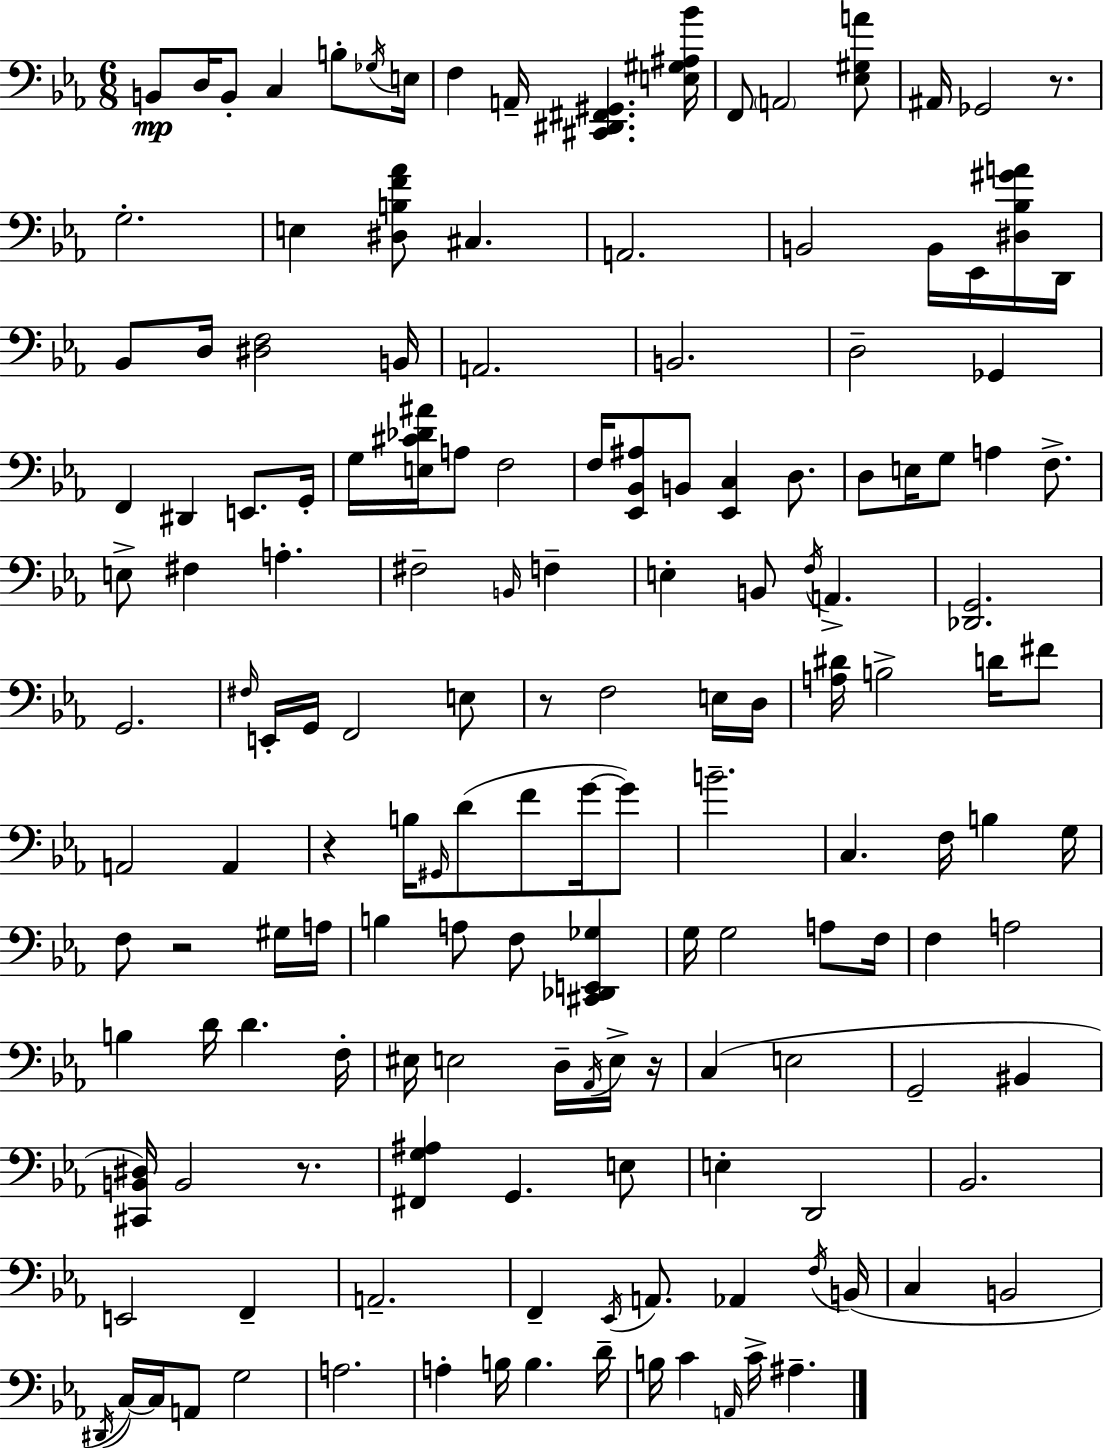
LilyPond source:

{
  \clef bass
  \numericTimeSignature
  \time 6/8
  \key c \minor
  b,8\mp d16 b,8-. c4 b8-. \acciaccatura { ges16 } e16 | f4 a,16-- <cis, dis, fis, gis,>4. <e gis ais bes'>16 | f,8 \parenthesize a,2 <ees gis a'>8 | ais,16 ges,2 r8. | \break g2.-. | e4 <dis b f' aes'>8 cis4. | a,2. | b,2 b,16 ees,16 <dis bes gis' a'>16 d,16 | \break bes,8 d16 <dis f>2 b,16 | a,2. | b,2. | d2-- ges,4 | \break f,4 dis,4 e,8. g,16-. | g16 <e cis' des' ais'>16 a8 f2 | f16 <ees, bes, ais>8 b,8 <ees, c>4 d8. | d8 e16 g8 a4 f8.-> | \break e8-> fis4 a4.-. | fis2-- \grace { b,16 } f4-- | e4-. b,8 \acciaccatura { f16 } a,4.-> | <des, g,>2. | \break g,2. | \grace { fis16 } e,16-. g,16 f,2 e8 | r8 f2 e16 d16 | <a dis'>16 b2-> d'16 fis'8 | \break a,2 a,4 | r4 b16 \grace { gis,16 } d'8( f'8 g'16~ g'8) | b'2.-- | c4. f16 b4 g16 | \break f8 r2 gis16 a16 | b4 a8 f8 <cis, des, e, ges>4 | g16 g2 a8 f16 | f4 a2 | \break b4 d'16 d'4. f16-. | eis16 e2 d16-- \acciaccatura { aes,16 } e16-> r16 | c4( e2 | g,2-- bis,4 | \break <cis, b, dis>16) b,2 r8. | <fis, g ais>4 g,4. e8 | e4-. d,2 | bes,2. | \break e,2 f,4-- | a,2.-- | f,4-- \acciaccatura { ees,16 } a,8. aes,4 \acciaccatura { f16 } b,16( | c4 b,2 | \break \acciaccatura { dis,16 }) c16~ c16 a,8 g2 | a2. | a4-. b16 b4. d'16-- | b16 c'4 \grace { a,16 } c'16-> ais4.-- | \break \bar "|."
}